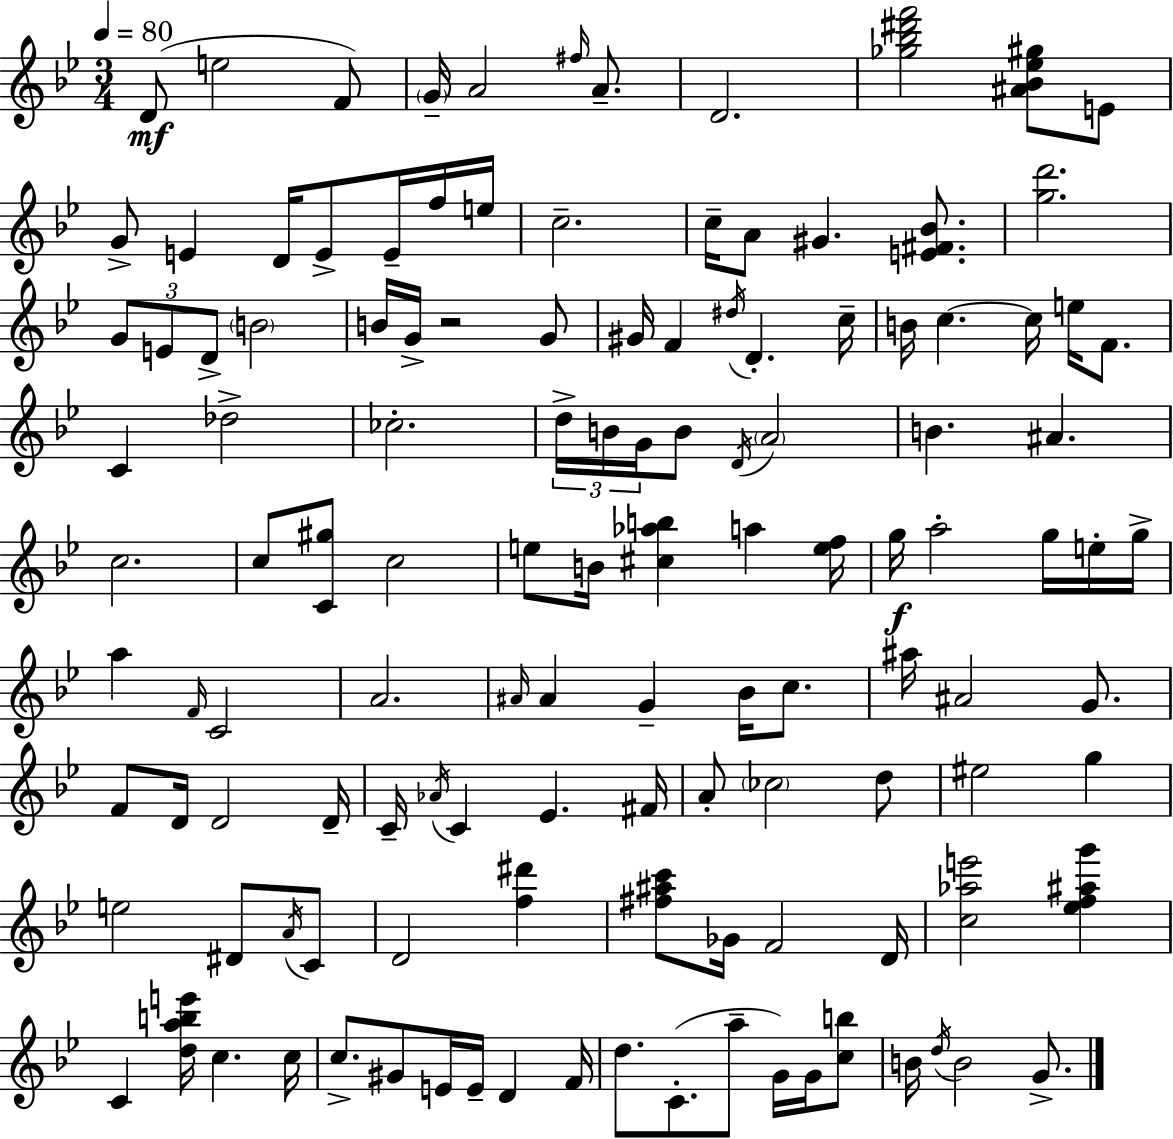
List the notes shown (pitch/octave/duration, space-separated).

D4/e E5/h F4/e G4/s A4/h {F#5/s} A4/e. D4/h. [Gb5,Bb5,D#6,F6]/h [A#4,Bb4,Eb5,G#5]/e E4/e G4/e E4/q D4/s E4/e E4/s F5/s E5/s C5/h. C5/s A4/e G#4/q. [E4,F#4,Bb4]/e. [G5,D6]/h. 3(G4/e E4/e D4/e) B4/h B4/s G4/s R/h G4/e G#4/s F4/q {D#5/s} D4/q. C5/s B4/s C5/q. C5/s E5/s F4/e. C4/q Db5/h Cb5/h. 3(D5/s B4/s G4/s) B4/e {D4/s} A4/h B4/q. A#4/q. C5/h. C5/e [C4,G#5]/e C5/h E5/e B4/s [C#5,Ab5,B5]/q A5/q [E5,F5]/s G5/s A5/h G5/s E5/s G5/s A5/q {F4/s} C4/h A4/h. {A#4/s} A#4/q G4/q Bb4/s C5/e. A#5/s A#4/h G4/e. F4/e D4/s D4/h D4/s C4/s {Ab4/s} C4/q Eb4/q. F#4/s A4/e Cb5/h D5/e E#5/h G5/q E5/h D#4/e {A4/s} C4/e D4/h [F5,D#6]/q [F#5,A#5,C6]/e Gb4/s F4/h D4/s [C5,Ab5,E6]/h [Eb5,F5,A#5,G6]/q C4/q [D5,A5,B5,E6]/s C5/q. C5/s C5/e. G#4/e E4/s E4/s D4/q F4/s D5/e. C4/e. A5/e G4/s G4/s [C5,B5]/e B4/s {D5/s} B4/h G4/e.